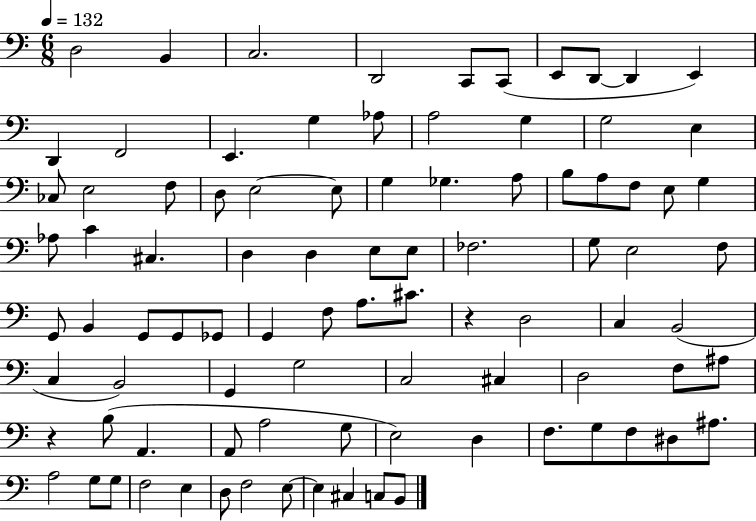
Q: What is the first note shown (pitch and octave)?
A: D3